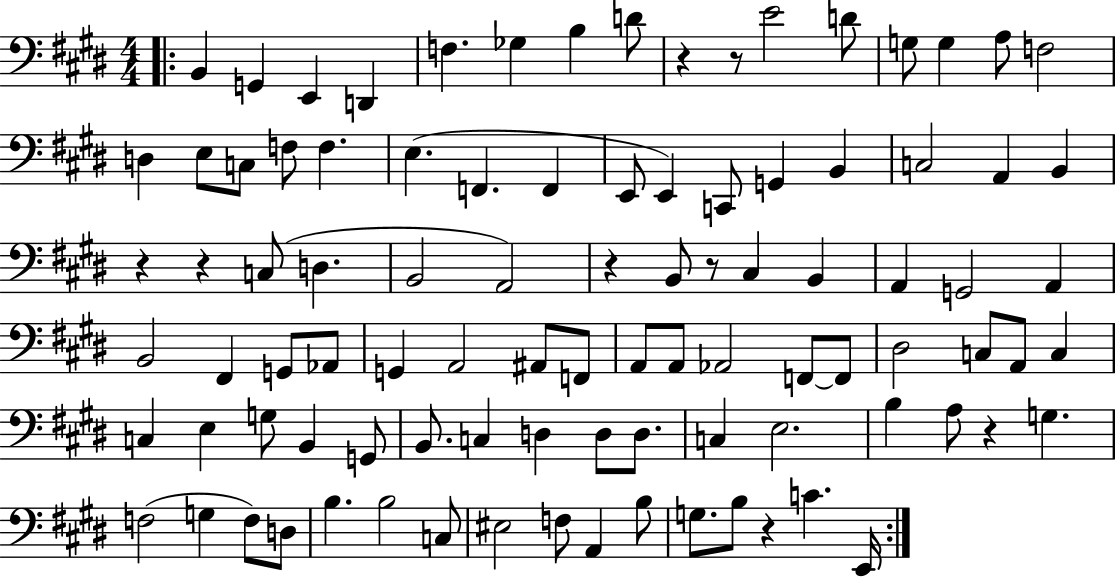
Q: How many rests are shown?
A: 8